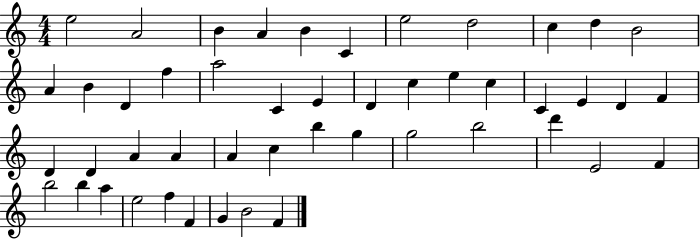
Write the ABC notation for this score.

X:1
T:
M:4/4
L:1/8
K:C
e4 A4 | B2 A2 B2 C2 | e4 d4 | c2 d2 B4 |
A2 B2 D2 f2 | a4 C2 E2 | D2 c2 e2 c2 | C2 E2 D2 F2 |
D2 D2 A2 A2 | A2 c2 b2 g2 | g4 b4 | d'2 E4 F2 |
b4 b2 a2 | e4 f2 F2 | G2 B4 F2 |]